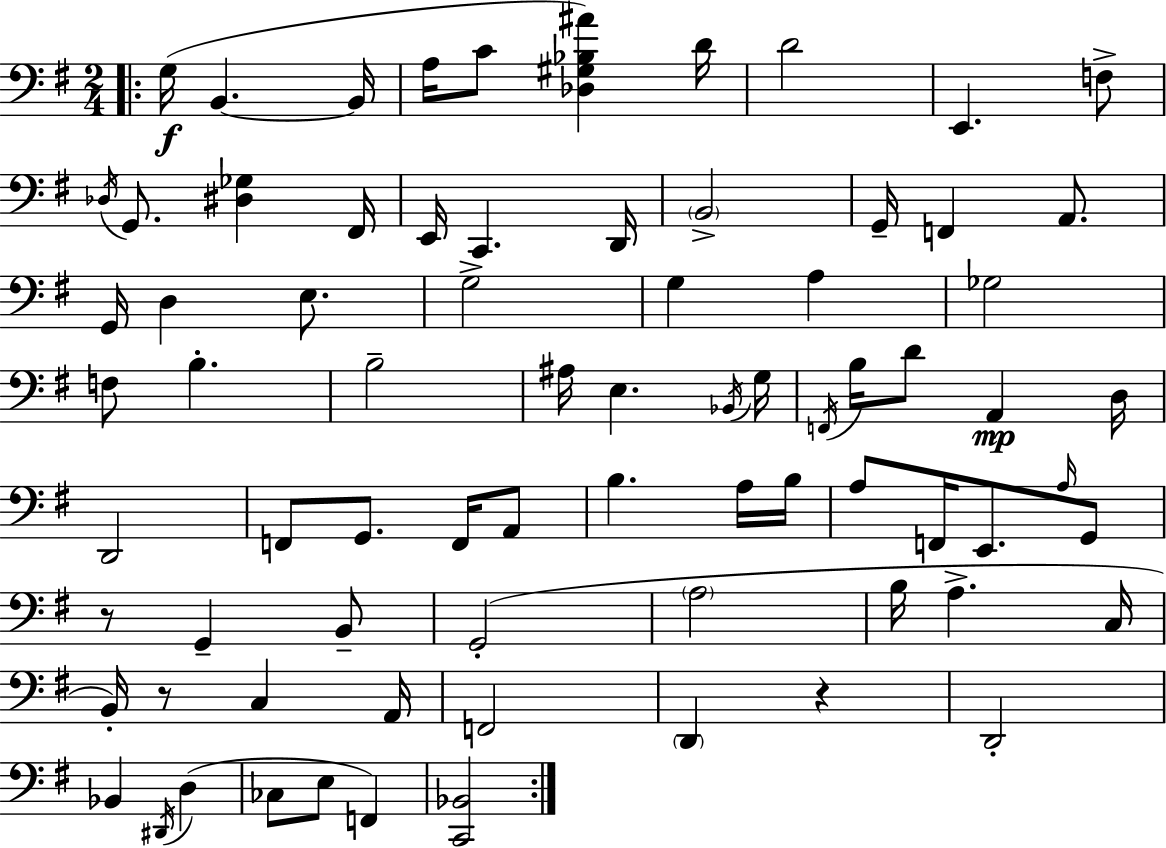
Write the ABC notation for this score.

X:1
T:
M:2/4
L:1/8
K:Em clef=bass
|: (!f!G,/2 B,,3- B,,/2 | A,/2 C [_D,^G,_B,^A]2) =D/2 | D4 | E,,3 !accent!=F, |
{/_D,/2} G,,3/2 [^D,_G,]2 F,,/2 | E,,/2 C,,3 D,,/2 | !accent!B,,4 | !tenuto!G,,/2 =F,,2 A,,3/2 |
G,,/2 D,2 E,3/2 | !accent!G,4 | G,2 A,2 | _G,4 |
=F, .B,3 | !tenuto!B,4 | ^A,/2 E,3 {/_B,,/2} G,/2 | {/=F,,/2} B,/2 D !mp!A,,2 D,/2 |
D,,4 | =F,, G,,3/2 =F,,/2 A,, | B,3 A,/2 B,/2 | A, =F,,/2 E,,3/2 {A,/2} G,, |
z !tenuto!G,,2 !tenuto!B,, | (.G,,4 | A,4 | B,/2 !accent!A,3 C,/2 |
.B,,/2) z C,2 A,,/2 | =F,,4 | D,,2 z2 | .D,,4 |
_B,,2 {/^D,,/2} (=D,2 | _C, E, =F,,2) | [C,,_B,,]4 :|